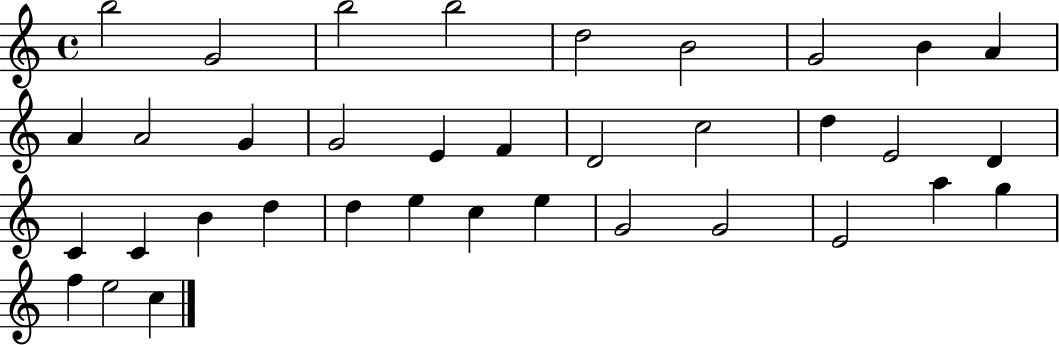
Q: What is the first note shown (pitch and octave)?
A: B5